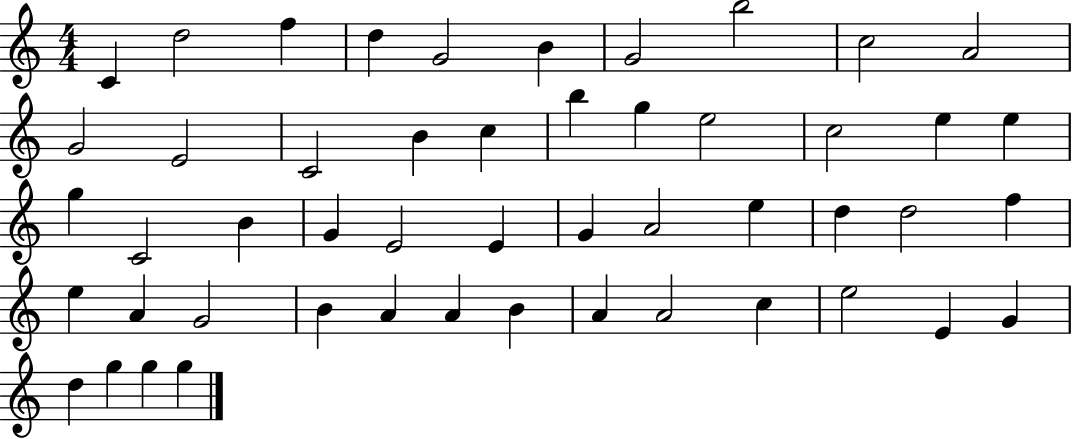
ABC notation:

X:1
T:
M:4/4
L:1/8
K:C
C2 d4 f2 | d2 G4 B2 | G4 b4 | c4 A4 |
G4 E4 | C4 B2 c2 | b2 g2 e4 | c4 e2 e2 |
g2 C4 B2 | G2 E4 E2 | G2 A4 e2 | d2 d4 f2 |
e2 A2 G4 | B2 A2 A2 B2 | A2 A4 c2 | e4 E2 G2 |
d2 g2 g2 g2 |]